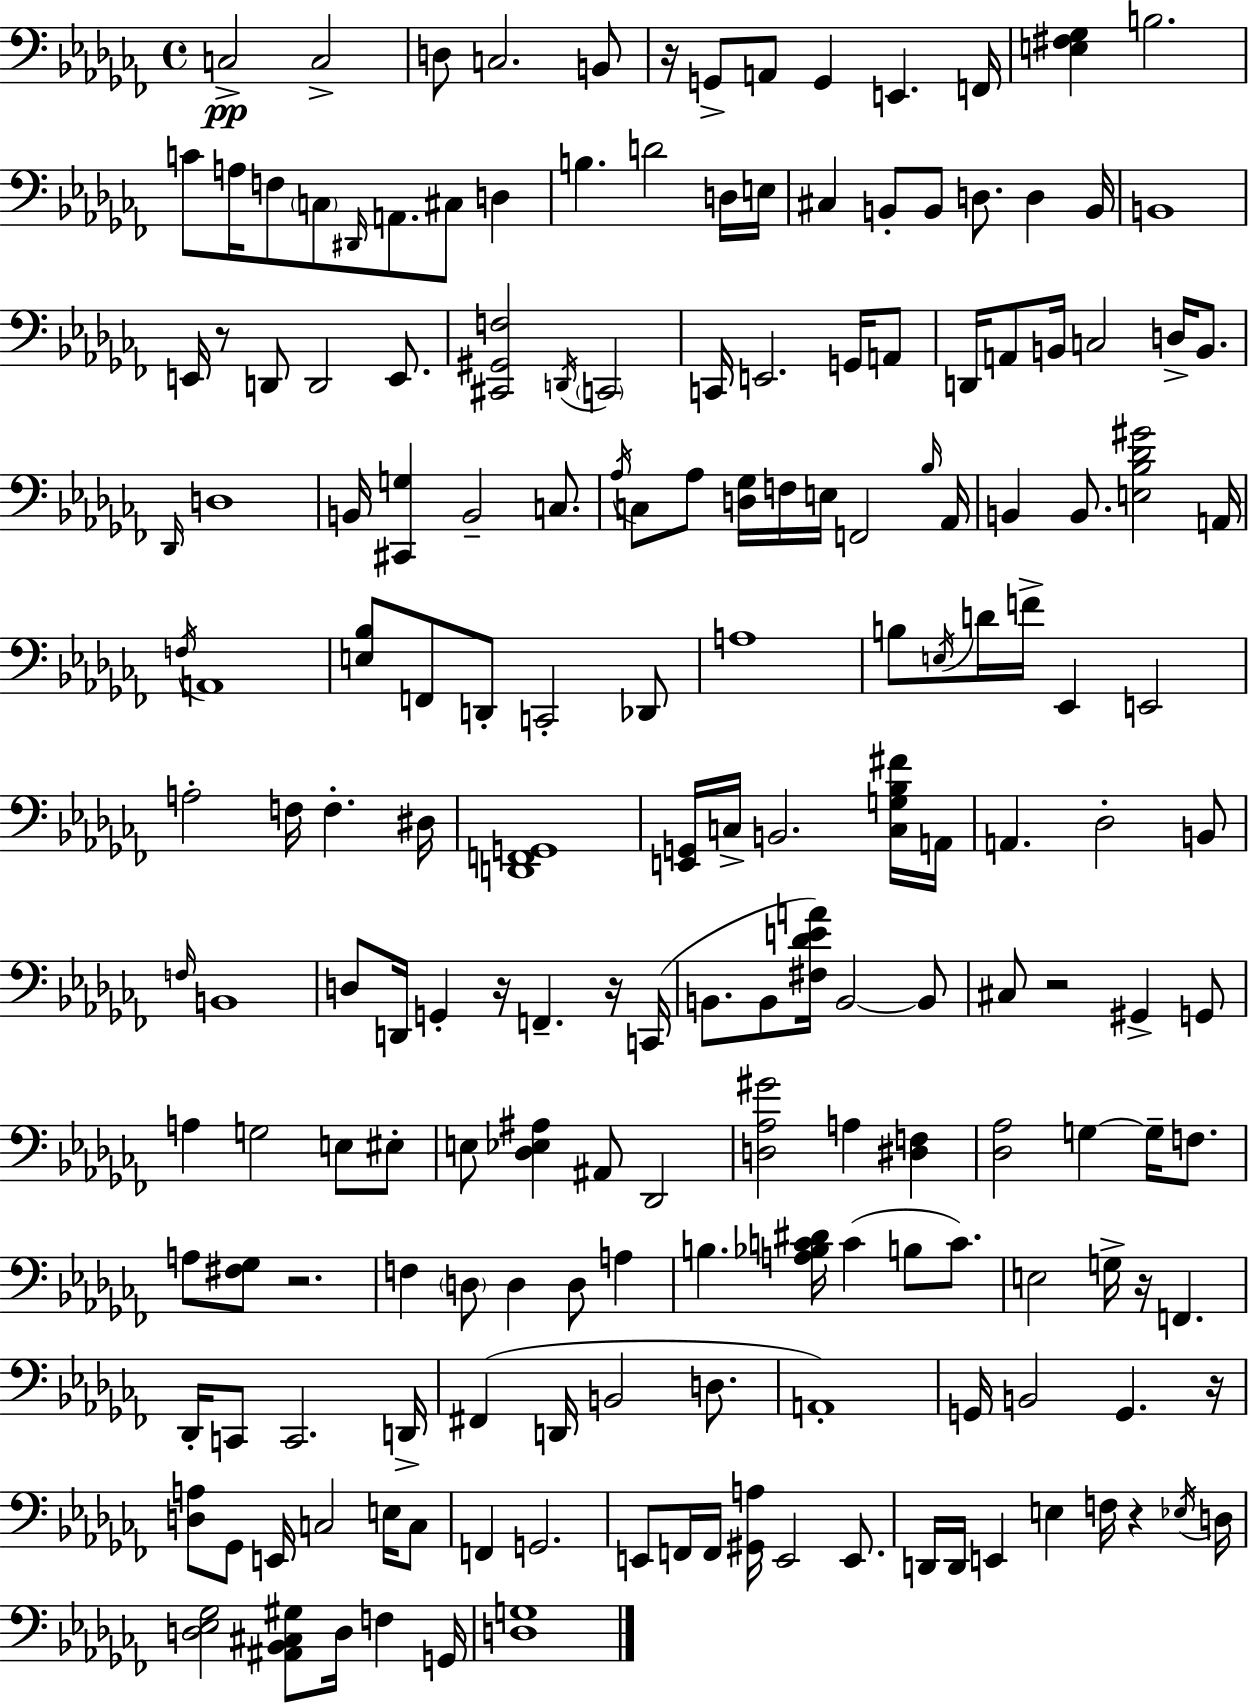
X:1
T:
M:C
L:1/8
K:Abm clef=bass
!pp!!accent!=C,4 !accent!=C,4 | =D, =C,6 =B,, | z/2 !accent!=G,, =A,, =G,,2 =E,,3 =F,,/2 | [=E,^F,G,]2 =B,6 |
=C =A,/2 =F, =C, {^D,,/2} =A,,3/2 ^C, =D,2 | =B,3 =D4 =D,/2 =E,/2 | ^C,2 .=B,, =B,, =D,3/2 =D,2 =B,,/2 | =B,,8 |
=E,,/2 z =D,, =D,,4 =E,,3/2 | [^C,,^G,,=F,]4 {/=D,,/2} =C,,4 | =C,,/2 =E,,6 =G,,/2 =A,, | =D,,/2 =A,, =B,,/2 =C,4 !accent!=D,/2 =B,,3/2 |
{D,,/2} =D,8 | =B,,/2 [^C,,=G,]2 !tenuto!=B,,4 =C,3/2 | {/A,/2} =C, A, [=D,G,]/2 =F,/2 =E,/2 =F,,4 {B,/2} A,,/2 | =B,,2 =B,,3/2 [=E,_B,D^G]4 =A,,/2 |
{/=F,/2} =A,,8 | [=E,B,] =F,, .=D,, .=C,,4 _D,, | =A,8 | =B, {/=E,/2} =D/2 !accent!=F/2 _E,,2 =E,,4 |
.=A,4 =F,/2 .=F,3 ^D,/2 | [=D,,=F,,=G,,]8 | [=E,,=G,,]/2 !accent!=C,/2 =B,,6 [=C,=G,_B,^F]/2 =A,,/2 | =A,,3 .D,4 =B,, |
{=F,/2} =B,,8 | =D, =D,,/2 .=G,,2 z/2 !tenuto!=F,,3 z/2 (=C,,/2 | =B,,3/2 =B,, [^F,D=E=A]/2) =B,,4- =B,, | ^C, z4 !accent!^G,,2 =G,, |
=A,2 =G,4 =E, .^E, | =E, [D,_E,^A,]2 ^A,, D,,4 | [=D,A,^G]4 =A,2 [^D,=F,]2 | [D,A,]4 =G,2- !tenuto!=G,/2 =F,3/2 |
=A, [^F,G,] z6 | =F,2 =D, =D,2 =D, =A,2 | =B,3 [=A,_B,=C^D]/2 (=C2 =B, =C3/2) | =E,4 !accent!=G,/2 z/2 =F,,3 |
.D,,/2 =C,, =C,,6 !accent!=D,,/2 | (^F,,2 =D,,/2 =B,,4 =D,3/2 | .=A,,8) | =G,,/2 =B,,4 =G,,3 z/2 |
[=D,=A,] G,, =E,,/2 =C,4 =E,/2 =C, | =F,,2 =G,,6 | =E,, =F,,/2 =F,,/2 [^G,,=A,]/2 =E,,4 =E,,3/2 | =D,,/2 =D,,/2 =E,,2 =E,2 =F,/2 z2 {/_E,/2} =D,/2 |
[=D,E,G,]4 [^A,,B,,^C,^G,] =D,/2 =F,2 =G,,/2 | [=D,=G,]8 |]